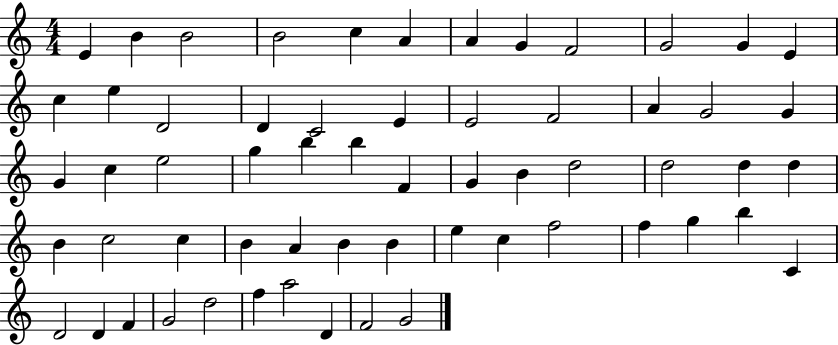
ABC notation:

X:1
T:
M:4/4
L:1/8
K:C
E2 B2 B4 | B4 c2 A2 | A2 G2 F4 | G4 G2 E2 |
c2 e2 D4 | D2 C4 E2 | E4 F4 | A2 G4 G2 |
G2 c2 e4 | g2 b2 b2 F2 | G2 B2 d4 | d4 d2 d2 |
B2 c4 c2 | B2 A2 B2 B2 | e2 c2 f4 | f2 g2 b2 C2 |
D4 D2 F2 | G4 d4 | f2 a4 D2 | F4 G4 |]